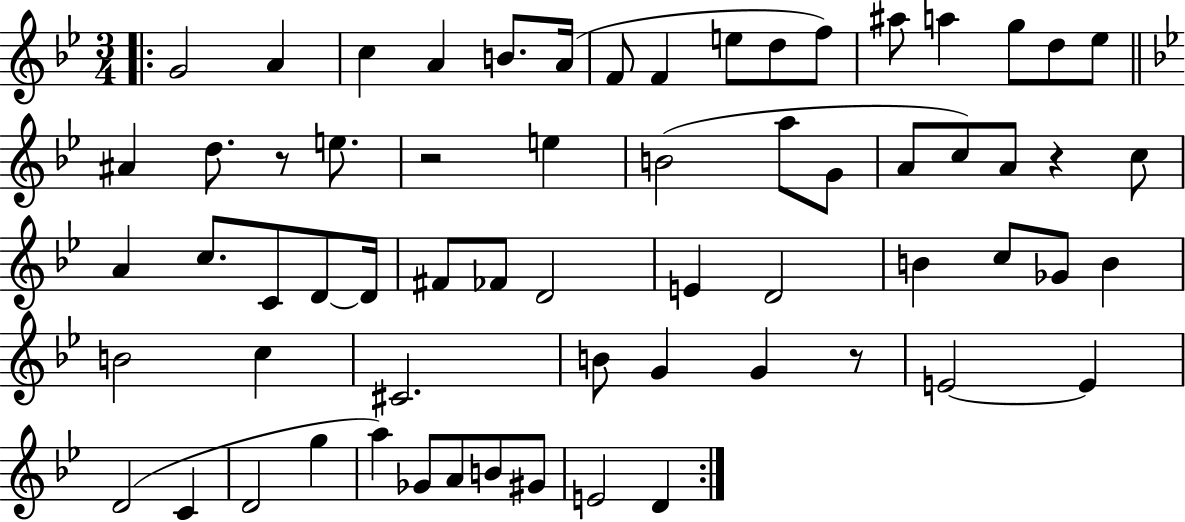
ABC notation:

X:1
T:
M:3/4
L:1/8
K:Bb
|: G4 A2 | c2 A2 =B3/2 (A/2 | F F2 =e d f) | ^a =a2 g d e ||
K:Gm
^A2 d3/2 z =e3/2 | z4 =e2 | (=B4 a G | A c) A z2 c |
A2 c3/2 C D- D/2 | ^F _F D4 | =E2 D4 | =B2 c _G =B2 |
=B4 c2 | ^C6 | =B G2 G2 z | =E4- =E2 |
(D4 C2 | D4 g2 | a2) _G A =B ^G | =E4 D2 :|